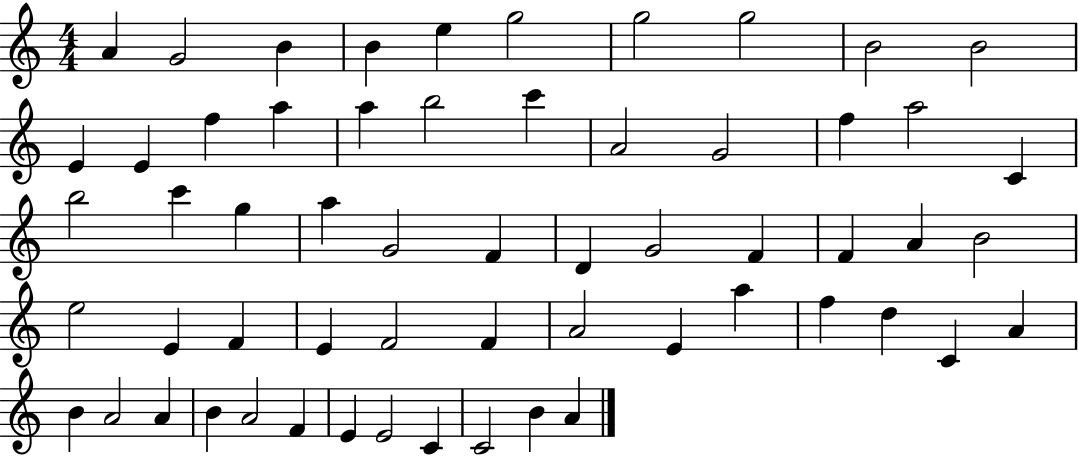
A4/q G4/h B4/q B4/q E5/q G5/h G5/h G5/h B4/h B4/h E4/q E4/q F5/q A5/q A5/q B5/h C6/q A4/h G4/h F5/q A5/h C4/q B5/h C6/q G5/q A5/q G4/h F4/q D4/q G4/h F4/q F4/q A4/q B4/h E5/h E4/q F4/q E4/q F4/h F4/q A4/h E4/q A5/q F5/q D5/q C4/q A4/q B4/q A4/h A4/q B4/q A4/h F4/q E4/q E4/h C4/q C4/h B4/q A4/q